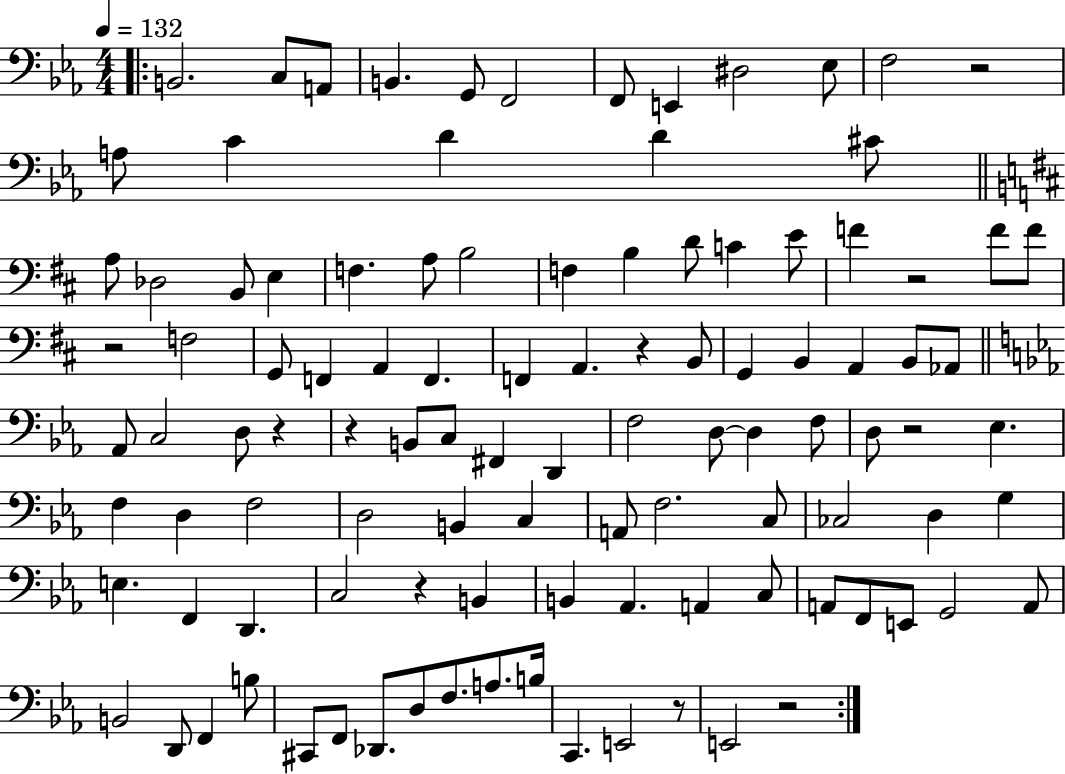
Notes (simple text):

B2/h. C3/e A2/e B2/q. G2/e F2/h F2/e E2/q D#3/h Eb3/e F3/h R/h A3/e C4/q D4/q D4/q C#4/e A3/e Db3/h B2/e E3/q F3/q. A3/e B3/h F3/q B3/q D4/e C4/q E4/e F4/q R/h F4/e F4/e R/h F3/h G2/e F2/q A2/q F2/q. F2/q A2/q. R/q B2/e G2/q B2/q A2/q B2/e Ab2/e Ab2/e C3/h D3/e R/q R/q B2/e C3/e F#2/q D2/q F3/h D3/e D3/q F3/e D3/e R/h Eb3/q. F3/q D3/q F3/h D3/h B2/q C3/q A2/e F3/h. C3/e Cb3/h D3/q G3/q E3/q. F2/q D2/q. C3/h R/q B2/q B2/q Ab2/q. A2/q C3/e A2/e F2/e E2/e G2/h A2/e B2/h D2/e F2/q B3/e C#2/e F2/e Db2/e. D3/e F3/e. A3/e. B3/s C2/q. E2/h R/e E2/h R/h